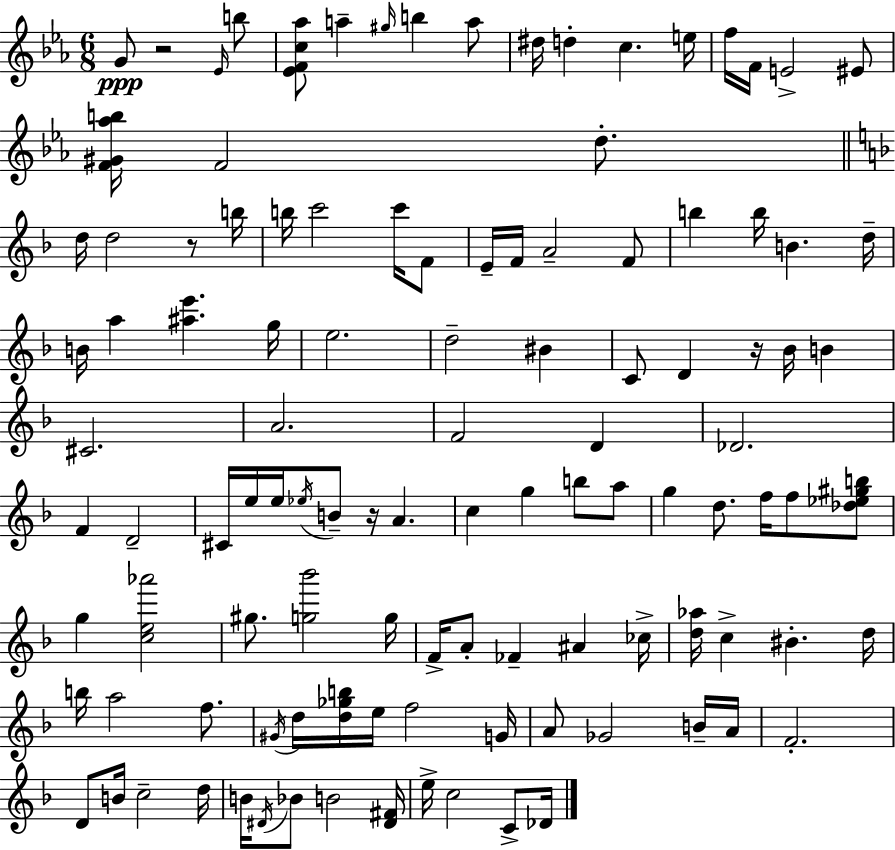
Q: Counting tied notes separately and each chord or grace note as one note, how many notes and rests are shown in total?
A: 112